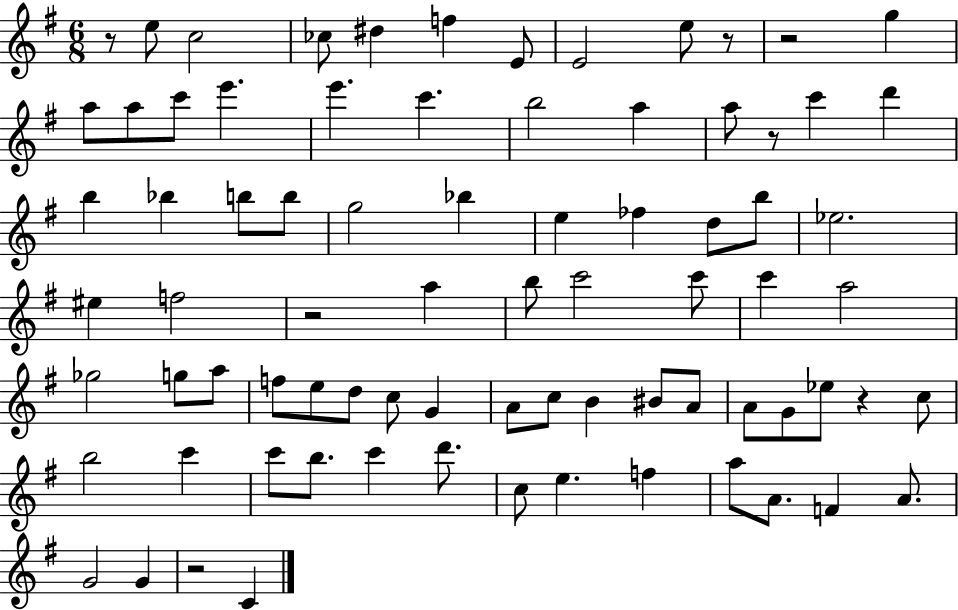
R/e E5/e C5/h Cb5/e D#5/q F5/q E4/e E4/h E5/e R/e R/h G5/q A5/e A5/e C6/e E6/q. E6/q. C6/q. B5/h A5/q A5/e R/e C6/q D6/q B5/q Bb5/q B5/e B5/e G5/h Bb5/q E5/q Fb5/q D5/e B5/e Eb5/h. E#5/q F5/h R/h A5/q B5/e C6/h C6/e C6/q A5/h Gb5/h G5/e A5/e F5/e E5/e D5/e C5/e G4/q A4/e C5/e B4/q B#4/e A4/e A4/e G4/e Eb5/e R/q C5/e B5/h C6/q C6/e B5/e. C6/q D6/e. C5/e E5/q. F5/q A5/e A4/e. F4/q A4/e. G4/h G4/q R/h C4/q